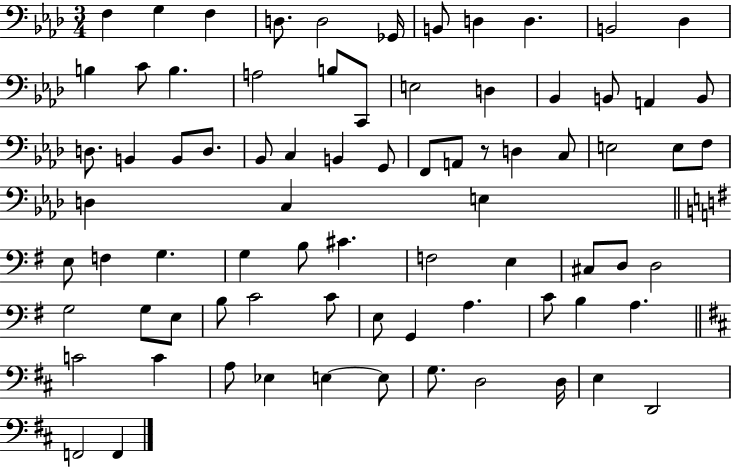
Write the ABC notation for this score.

X:1
T:
M:3/4
L:1/8
K:Ab clef=bass
F,2 G,2 F,2 | =D,3/2 =D,4 _G,,/2 | =B,, =D,2 =D,3 | =B,,4 D,2 |
=B,2 C =B,3 | =A,4 =B, C,, | =E,4 =D,2 | B,,2 =B,, =A,,2 =B,, |
=D,3/2 =B,,2 =B,, =D,3/2 | B,, C,2 =B,,2 G,, | F,, =A,, z =D,2 C, | =E,4 =E, F, |
=D,2 C,2 =E,2 ||
K:G clef=bass
E, =F,2 G,3 | G,2 B, ^C3 | =F,4 E,2 | ^C, D, D,4 |
G,4 G, E, | B, C4 C | E, G,,2 A,3 | C B,2 A,3 ||
K:D clef=bass
=C4 =C2 | A, _E,2 =E,2- =E, | G,3/2 D,4 D,/2 | E,2 D,,4 |
=F,,4 =F,,2 |]